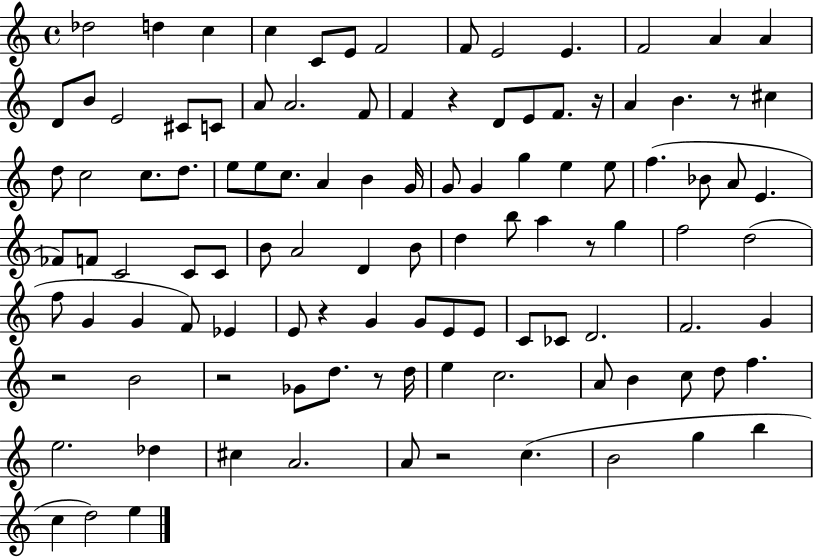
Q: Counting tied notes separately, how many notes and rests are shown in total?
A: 109